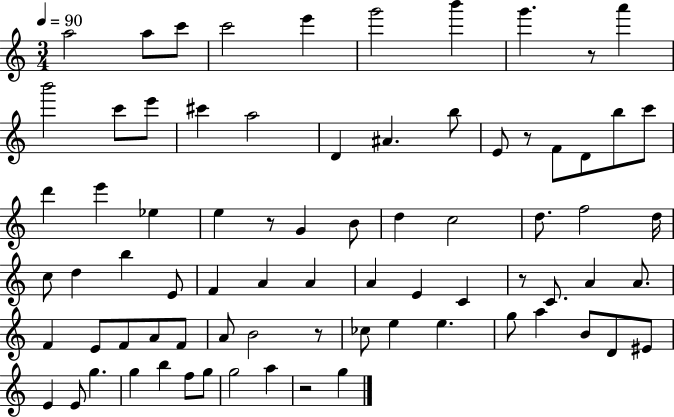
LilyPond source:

{
  \clef treble
  \numericTimeSignature
  \time 3/4
  \key c \major
  \tempo 4 = 90
  a''2 a''8 c'''8 | c'''2 e'''4 | g'''2 b'''4 | g'''4. r8 a'''4 | \break b'''2 c'''8 e'''8 | cis'''4 a''2 | d'4 ais'4. b''8 | e'8 r8 f'8 d'8 b''8 c'''8 | \break d'''4 e'''4 ees''4 | e''4 r8 g'4 b'8 | d''4 c''2 | d''8. f''2 d''16 | \break c''8 d''4 b''4 e'8 | f'4 a'4 a'4 | a'4 e'4 c'4 | r8 c'8. a'4 a'8. | \break f'4 e'8 f'8 a'8 f'8 | a'8 b'2 r8 | ces''8 e''4 e''4. | g''8 a''4 b'8 d'8 eis'8 | \break e'4 e'8 g''4. | g''4 b''4 f''8 g''8 | g''2 a''4 | r2 g''4 | \break \bar "|."
}